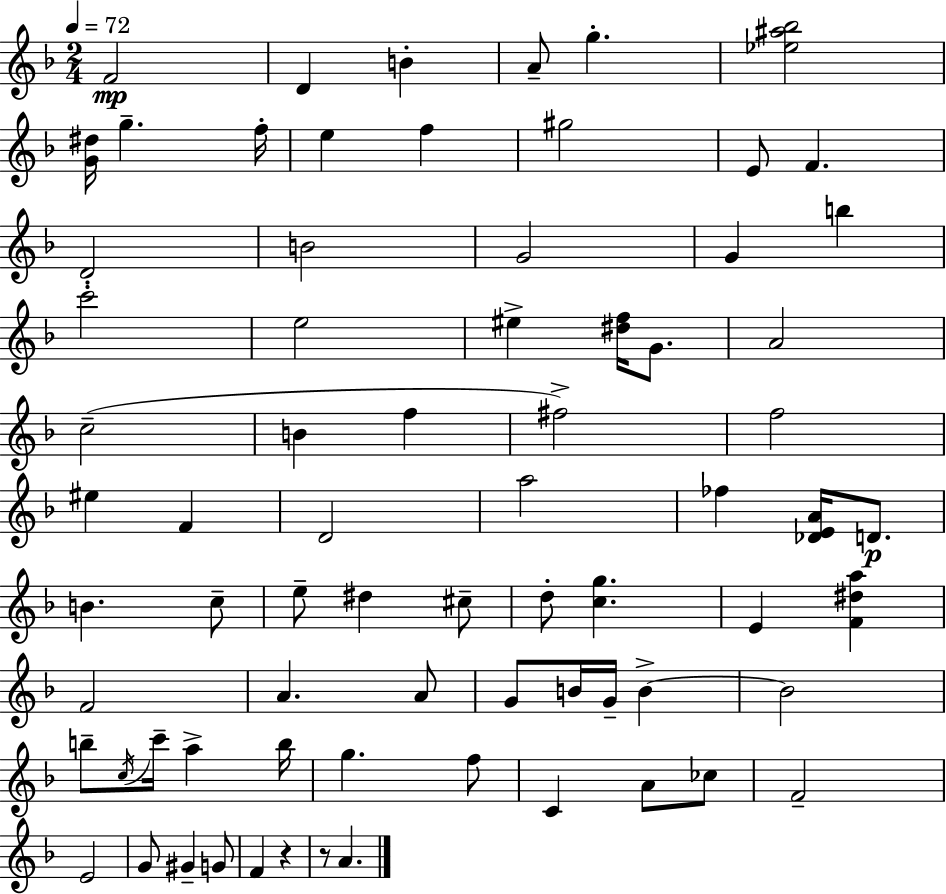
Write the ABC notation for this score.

X:1
T:
M:2/4
L:1/8
Q:1/4=72
K:Dm
!mp!F4 | D2 .=B2 | !tenuto!A .g3 | [_e^ab]4 |
[G^d]/2 !tenuto!g3 .f/2 | e2 f2 | ^g4 | E F3 |
.D4 | =B4 | G4 | G2 =b2 |
.c'4 | e4 | !accent!^e2 [^df]/2 G3/2 | A4 |
(!tenuto!c4 | =B2 f2 | !accent!^f4) | f4 |
^e2 F2 | D4 | a4 | _f2 [_DEA]/2 !p!=D3/2 |
=B3 !tenuto!c | !tenuto!e ^d2 !tenuto!^c | .d [cg]3 | E2 [F^da]2 |
F4 | A3 A | G =B/2 !tenuto!G/2 !accent!=B2- | =B4 |
!tenuto!=b {/c/2} !tenuto!c'/2 !accent!a2 =b/2 | g3 f | C2 A _c | !tenuto!F4 |
E4 | G !tenuto!^G2 =G | F2 z2 | z A3 |]